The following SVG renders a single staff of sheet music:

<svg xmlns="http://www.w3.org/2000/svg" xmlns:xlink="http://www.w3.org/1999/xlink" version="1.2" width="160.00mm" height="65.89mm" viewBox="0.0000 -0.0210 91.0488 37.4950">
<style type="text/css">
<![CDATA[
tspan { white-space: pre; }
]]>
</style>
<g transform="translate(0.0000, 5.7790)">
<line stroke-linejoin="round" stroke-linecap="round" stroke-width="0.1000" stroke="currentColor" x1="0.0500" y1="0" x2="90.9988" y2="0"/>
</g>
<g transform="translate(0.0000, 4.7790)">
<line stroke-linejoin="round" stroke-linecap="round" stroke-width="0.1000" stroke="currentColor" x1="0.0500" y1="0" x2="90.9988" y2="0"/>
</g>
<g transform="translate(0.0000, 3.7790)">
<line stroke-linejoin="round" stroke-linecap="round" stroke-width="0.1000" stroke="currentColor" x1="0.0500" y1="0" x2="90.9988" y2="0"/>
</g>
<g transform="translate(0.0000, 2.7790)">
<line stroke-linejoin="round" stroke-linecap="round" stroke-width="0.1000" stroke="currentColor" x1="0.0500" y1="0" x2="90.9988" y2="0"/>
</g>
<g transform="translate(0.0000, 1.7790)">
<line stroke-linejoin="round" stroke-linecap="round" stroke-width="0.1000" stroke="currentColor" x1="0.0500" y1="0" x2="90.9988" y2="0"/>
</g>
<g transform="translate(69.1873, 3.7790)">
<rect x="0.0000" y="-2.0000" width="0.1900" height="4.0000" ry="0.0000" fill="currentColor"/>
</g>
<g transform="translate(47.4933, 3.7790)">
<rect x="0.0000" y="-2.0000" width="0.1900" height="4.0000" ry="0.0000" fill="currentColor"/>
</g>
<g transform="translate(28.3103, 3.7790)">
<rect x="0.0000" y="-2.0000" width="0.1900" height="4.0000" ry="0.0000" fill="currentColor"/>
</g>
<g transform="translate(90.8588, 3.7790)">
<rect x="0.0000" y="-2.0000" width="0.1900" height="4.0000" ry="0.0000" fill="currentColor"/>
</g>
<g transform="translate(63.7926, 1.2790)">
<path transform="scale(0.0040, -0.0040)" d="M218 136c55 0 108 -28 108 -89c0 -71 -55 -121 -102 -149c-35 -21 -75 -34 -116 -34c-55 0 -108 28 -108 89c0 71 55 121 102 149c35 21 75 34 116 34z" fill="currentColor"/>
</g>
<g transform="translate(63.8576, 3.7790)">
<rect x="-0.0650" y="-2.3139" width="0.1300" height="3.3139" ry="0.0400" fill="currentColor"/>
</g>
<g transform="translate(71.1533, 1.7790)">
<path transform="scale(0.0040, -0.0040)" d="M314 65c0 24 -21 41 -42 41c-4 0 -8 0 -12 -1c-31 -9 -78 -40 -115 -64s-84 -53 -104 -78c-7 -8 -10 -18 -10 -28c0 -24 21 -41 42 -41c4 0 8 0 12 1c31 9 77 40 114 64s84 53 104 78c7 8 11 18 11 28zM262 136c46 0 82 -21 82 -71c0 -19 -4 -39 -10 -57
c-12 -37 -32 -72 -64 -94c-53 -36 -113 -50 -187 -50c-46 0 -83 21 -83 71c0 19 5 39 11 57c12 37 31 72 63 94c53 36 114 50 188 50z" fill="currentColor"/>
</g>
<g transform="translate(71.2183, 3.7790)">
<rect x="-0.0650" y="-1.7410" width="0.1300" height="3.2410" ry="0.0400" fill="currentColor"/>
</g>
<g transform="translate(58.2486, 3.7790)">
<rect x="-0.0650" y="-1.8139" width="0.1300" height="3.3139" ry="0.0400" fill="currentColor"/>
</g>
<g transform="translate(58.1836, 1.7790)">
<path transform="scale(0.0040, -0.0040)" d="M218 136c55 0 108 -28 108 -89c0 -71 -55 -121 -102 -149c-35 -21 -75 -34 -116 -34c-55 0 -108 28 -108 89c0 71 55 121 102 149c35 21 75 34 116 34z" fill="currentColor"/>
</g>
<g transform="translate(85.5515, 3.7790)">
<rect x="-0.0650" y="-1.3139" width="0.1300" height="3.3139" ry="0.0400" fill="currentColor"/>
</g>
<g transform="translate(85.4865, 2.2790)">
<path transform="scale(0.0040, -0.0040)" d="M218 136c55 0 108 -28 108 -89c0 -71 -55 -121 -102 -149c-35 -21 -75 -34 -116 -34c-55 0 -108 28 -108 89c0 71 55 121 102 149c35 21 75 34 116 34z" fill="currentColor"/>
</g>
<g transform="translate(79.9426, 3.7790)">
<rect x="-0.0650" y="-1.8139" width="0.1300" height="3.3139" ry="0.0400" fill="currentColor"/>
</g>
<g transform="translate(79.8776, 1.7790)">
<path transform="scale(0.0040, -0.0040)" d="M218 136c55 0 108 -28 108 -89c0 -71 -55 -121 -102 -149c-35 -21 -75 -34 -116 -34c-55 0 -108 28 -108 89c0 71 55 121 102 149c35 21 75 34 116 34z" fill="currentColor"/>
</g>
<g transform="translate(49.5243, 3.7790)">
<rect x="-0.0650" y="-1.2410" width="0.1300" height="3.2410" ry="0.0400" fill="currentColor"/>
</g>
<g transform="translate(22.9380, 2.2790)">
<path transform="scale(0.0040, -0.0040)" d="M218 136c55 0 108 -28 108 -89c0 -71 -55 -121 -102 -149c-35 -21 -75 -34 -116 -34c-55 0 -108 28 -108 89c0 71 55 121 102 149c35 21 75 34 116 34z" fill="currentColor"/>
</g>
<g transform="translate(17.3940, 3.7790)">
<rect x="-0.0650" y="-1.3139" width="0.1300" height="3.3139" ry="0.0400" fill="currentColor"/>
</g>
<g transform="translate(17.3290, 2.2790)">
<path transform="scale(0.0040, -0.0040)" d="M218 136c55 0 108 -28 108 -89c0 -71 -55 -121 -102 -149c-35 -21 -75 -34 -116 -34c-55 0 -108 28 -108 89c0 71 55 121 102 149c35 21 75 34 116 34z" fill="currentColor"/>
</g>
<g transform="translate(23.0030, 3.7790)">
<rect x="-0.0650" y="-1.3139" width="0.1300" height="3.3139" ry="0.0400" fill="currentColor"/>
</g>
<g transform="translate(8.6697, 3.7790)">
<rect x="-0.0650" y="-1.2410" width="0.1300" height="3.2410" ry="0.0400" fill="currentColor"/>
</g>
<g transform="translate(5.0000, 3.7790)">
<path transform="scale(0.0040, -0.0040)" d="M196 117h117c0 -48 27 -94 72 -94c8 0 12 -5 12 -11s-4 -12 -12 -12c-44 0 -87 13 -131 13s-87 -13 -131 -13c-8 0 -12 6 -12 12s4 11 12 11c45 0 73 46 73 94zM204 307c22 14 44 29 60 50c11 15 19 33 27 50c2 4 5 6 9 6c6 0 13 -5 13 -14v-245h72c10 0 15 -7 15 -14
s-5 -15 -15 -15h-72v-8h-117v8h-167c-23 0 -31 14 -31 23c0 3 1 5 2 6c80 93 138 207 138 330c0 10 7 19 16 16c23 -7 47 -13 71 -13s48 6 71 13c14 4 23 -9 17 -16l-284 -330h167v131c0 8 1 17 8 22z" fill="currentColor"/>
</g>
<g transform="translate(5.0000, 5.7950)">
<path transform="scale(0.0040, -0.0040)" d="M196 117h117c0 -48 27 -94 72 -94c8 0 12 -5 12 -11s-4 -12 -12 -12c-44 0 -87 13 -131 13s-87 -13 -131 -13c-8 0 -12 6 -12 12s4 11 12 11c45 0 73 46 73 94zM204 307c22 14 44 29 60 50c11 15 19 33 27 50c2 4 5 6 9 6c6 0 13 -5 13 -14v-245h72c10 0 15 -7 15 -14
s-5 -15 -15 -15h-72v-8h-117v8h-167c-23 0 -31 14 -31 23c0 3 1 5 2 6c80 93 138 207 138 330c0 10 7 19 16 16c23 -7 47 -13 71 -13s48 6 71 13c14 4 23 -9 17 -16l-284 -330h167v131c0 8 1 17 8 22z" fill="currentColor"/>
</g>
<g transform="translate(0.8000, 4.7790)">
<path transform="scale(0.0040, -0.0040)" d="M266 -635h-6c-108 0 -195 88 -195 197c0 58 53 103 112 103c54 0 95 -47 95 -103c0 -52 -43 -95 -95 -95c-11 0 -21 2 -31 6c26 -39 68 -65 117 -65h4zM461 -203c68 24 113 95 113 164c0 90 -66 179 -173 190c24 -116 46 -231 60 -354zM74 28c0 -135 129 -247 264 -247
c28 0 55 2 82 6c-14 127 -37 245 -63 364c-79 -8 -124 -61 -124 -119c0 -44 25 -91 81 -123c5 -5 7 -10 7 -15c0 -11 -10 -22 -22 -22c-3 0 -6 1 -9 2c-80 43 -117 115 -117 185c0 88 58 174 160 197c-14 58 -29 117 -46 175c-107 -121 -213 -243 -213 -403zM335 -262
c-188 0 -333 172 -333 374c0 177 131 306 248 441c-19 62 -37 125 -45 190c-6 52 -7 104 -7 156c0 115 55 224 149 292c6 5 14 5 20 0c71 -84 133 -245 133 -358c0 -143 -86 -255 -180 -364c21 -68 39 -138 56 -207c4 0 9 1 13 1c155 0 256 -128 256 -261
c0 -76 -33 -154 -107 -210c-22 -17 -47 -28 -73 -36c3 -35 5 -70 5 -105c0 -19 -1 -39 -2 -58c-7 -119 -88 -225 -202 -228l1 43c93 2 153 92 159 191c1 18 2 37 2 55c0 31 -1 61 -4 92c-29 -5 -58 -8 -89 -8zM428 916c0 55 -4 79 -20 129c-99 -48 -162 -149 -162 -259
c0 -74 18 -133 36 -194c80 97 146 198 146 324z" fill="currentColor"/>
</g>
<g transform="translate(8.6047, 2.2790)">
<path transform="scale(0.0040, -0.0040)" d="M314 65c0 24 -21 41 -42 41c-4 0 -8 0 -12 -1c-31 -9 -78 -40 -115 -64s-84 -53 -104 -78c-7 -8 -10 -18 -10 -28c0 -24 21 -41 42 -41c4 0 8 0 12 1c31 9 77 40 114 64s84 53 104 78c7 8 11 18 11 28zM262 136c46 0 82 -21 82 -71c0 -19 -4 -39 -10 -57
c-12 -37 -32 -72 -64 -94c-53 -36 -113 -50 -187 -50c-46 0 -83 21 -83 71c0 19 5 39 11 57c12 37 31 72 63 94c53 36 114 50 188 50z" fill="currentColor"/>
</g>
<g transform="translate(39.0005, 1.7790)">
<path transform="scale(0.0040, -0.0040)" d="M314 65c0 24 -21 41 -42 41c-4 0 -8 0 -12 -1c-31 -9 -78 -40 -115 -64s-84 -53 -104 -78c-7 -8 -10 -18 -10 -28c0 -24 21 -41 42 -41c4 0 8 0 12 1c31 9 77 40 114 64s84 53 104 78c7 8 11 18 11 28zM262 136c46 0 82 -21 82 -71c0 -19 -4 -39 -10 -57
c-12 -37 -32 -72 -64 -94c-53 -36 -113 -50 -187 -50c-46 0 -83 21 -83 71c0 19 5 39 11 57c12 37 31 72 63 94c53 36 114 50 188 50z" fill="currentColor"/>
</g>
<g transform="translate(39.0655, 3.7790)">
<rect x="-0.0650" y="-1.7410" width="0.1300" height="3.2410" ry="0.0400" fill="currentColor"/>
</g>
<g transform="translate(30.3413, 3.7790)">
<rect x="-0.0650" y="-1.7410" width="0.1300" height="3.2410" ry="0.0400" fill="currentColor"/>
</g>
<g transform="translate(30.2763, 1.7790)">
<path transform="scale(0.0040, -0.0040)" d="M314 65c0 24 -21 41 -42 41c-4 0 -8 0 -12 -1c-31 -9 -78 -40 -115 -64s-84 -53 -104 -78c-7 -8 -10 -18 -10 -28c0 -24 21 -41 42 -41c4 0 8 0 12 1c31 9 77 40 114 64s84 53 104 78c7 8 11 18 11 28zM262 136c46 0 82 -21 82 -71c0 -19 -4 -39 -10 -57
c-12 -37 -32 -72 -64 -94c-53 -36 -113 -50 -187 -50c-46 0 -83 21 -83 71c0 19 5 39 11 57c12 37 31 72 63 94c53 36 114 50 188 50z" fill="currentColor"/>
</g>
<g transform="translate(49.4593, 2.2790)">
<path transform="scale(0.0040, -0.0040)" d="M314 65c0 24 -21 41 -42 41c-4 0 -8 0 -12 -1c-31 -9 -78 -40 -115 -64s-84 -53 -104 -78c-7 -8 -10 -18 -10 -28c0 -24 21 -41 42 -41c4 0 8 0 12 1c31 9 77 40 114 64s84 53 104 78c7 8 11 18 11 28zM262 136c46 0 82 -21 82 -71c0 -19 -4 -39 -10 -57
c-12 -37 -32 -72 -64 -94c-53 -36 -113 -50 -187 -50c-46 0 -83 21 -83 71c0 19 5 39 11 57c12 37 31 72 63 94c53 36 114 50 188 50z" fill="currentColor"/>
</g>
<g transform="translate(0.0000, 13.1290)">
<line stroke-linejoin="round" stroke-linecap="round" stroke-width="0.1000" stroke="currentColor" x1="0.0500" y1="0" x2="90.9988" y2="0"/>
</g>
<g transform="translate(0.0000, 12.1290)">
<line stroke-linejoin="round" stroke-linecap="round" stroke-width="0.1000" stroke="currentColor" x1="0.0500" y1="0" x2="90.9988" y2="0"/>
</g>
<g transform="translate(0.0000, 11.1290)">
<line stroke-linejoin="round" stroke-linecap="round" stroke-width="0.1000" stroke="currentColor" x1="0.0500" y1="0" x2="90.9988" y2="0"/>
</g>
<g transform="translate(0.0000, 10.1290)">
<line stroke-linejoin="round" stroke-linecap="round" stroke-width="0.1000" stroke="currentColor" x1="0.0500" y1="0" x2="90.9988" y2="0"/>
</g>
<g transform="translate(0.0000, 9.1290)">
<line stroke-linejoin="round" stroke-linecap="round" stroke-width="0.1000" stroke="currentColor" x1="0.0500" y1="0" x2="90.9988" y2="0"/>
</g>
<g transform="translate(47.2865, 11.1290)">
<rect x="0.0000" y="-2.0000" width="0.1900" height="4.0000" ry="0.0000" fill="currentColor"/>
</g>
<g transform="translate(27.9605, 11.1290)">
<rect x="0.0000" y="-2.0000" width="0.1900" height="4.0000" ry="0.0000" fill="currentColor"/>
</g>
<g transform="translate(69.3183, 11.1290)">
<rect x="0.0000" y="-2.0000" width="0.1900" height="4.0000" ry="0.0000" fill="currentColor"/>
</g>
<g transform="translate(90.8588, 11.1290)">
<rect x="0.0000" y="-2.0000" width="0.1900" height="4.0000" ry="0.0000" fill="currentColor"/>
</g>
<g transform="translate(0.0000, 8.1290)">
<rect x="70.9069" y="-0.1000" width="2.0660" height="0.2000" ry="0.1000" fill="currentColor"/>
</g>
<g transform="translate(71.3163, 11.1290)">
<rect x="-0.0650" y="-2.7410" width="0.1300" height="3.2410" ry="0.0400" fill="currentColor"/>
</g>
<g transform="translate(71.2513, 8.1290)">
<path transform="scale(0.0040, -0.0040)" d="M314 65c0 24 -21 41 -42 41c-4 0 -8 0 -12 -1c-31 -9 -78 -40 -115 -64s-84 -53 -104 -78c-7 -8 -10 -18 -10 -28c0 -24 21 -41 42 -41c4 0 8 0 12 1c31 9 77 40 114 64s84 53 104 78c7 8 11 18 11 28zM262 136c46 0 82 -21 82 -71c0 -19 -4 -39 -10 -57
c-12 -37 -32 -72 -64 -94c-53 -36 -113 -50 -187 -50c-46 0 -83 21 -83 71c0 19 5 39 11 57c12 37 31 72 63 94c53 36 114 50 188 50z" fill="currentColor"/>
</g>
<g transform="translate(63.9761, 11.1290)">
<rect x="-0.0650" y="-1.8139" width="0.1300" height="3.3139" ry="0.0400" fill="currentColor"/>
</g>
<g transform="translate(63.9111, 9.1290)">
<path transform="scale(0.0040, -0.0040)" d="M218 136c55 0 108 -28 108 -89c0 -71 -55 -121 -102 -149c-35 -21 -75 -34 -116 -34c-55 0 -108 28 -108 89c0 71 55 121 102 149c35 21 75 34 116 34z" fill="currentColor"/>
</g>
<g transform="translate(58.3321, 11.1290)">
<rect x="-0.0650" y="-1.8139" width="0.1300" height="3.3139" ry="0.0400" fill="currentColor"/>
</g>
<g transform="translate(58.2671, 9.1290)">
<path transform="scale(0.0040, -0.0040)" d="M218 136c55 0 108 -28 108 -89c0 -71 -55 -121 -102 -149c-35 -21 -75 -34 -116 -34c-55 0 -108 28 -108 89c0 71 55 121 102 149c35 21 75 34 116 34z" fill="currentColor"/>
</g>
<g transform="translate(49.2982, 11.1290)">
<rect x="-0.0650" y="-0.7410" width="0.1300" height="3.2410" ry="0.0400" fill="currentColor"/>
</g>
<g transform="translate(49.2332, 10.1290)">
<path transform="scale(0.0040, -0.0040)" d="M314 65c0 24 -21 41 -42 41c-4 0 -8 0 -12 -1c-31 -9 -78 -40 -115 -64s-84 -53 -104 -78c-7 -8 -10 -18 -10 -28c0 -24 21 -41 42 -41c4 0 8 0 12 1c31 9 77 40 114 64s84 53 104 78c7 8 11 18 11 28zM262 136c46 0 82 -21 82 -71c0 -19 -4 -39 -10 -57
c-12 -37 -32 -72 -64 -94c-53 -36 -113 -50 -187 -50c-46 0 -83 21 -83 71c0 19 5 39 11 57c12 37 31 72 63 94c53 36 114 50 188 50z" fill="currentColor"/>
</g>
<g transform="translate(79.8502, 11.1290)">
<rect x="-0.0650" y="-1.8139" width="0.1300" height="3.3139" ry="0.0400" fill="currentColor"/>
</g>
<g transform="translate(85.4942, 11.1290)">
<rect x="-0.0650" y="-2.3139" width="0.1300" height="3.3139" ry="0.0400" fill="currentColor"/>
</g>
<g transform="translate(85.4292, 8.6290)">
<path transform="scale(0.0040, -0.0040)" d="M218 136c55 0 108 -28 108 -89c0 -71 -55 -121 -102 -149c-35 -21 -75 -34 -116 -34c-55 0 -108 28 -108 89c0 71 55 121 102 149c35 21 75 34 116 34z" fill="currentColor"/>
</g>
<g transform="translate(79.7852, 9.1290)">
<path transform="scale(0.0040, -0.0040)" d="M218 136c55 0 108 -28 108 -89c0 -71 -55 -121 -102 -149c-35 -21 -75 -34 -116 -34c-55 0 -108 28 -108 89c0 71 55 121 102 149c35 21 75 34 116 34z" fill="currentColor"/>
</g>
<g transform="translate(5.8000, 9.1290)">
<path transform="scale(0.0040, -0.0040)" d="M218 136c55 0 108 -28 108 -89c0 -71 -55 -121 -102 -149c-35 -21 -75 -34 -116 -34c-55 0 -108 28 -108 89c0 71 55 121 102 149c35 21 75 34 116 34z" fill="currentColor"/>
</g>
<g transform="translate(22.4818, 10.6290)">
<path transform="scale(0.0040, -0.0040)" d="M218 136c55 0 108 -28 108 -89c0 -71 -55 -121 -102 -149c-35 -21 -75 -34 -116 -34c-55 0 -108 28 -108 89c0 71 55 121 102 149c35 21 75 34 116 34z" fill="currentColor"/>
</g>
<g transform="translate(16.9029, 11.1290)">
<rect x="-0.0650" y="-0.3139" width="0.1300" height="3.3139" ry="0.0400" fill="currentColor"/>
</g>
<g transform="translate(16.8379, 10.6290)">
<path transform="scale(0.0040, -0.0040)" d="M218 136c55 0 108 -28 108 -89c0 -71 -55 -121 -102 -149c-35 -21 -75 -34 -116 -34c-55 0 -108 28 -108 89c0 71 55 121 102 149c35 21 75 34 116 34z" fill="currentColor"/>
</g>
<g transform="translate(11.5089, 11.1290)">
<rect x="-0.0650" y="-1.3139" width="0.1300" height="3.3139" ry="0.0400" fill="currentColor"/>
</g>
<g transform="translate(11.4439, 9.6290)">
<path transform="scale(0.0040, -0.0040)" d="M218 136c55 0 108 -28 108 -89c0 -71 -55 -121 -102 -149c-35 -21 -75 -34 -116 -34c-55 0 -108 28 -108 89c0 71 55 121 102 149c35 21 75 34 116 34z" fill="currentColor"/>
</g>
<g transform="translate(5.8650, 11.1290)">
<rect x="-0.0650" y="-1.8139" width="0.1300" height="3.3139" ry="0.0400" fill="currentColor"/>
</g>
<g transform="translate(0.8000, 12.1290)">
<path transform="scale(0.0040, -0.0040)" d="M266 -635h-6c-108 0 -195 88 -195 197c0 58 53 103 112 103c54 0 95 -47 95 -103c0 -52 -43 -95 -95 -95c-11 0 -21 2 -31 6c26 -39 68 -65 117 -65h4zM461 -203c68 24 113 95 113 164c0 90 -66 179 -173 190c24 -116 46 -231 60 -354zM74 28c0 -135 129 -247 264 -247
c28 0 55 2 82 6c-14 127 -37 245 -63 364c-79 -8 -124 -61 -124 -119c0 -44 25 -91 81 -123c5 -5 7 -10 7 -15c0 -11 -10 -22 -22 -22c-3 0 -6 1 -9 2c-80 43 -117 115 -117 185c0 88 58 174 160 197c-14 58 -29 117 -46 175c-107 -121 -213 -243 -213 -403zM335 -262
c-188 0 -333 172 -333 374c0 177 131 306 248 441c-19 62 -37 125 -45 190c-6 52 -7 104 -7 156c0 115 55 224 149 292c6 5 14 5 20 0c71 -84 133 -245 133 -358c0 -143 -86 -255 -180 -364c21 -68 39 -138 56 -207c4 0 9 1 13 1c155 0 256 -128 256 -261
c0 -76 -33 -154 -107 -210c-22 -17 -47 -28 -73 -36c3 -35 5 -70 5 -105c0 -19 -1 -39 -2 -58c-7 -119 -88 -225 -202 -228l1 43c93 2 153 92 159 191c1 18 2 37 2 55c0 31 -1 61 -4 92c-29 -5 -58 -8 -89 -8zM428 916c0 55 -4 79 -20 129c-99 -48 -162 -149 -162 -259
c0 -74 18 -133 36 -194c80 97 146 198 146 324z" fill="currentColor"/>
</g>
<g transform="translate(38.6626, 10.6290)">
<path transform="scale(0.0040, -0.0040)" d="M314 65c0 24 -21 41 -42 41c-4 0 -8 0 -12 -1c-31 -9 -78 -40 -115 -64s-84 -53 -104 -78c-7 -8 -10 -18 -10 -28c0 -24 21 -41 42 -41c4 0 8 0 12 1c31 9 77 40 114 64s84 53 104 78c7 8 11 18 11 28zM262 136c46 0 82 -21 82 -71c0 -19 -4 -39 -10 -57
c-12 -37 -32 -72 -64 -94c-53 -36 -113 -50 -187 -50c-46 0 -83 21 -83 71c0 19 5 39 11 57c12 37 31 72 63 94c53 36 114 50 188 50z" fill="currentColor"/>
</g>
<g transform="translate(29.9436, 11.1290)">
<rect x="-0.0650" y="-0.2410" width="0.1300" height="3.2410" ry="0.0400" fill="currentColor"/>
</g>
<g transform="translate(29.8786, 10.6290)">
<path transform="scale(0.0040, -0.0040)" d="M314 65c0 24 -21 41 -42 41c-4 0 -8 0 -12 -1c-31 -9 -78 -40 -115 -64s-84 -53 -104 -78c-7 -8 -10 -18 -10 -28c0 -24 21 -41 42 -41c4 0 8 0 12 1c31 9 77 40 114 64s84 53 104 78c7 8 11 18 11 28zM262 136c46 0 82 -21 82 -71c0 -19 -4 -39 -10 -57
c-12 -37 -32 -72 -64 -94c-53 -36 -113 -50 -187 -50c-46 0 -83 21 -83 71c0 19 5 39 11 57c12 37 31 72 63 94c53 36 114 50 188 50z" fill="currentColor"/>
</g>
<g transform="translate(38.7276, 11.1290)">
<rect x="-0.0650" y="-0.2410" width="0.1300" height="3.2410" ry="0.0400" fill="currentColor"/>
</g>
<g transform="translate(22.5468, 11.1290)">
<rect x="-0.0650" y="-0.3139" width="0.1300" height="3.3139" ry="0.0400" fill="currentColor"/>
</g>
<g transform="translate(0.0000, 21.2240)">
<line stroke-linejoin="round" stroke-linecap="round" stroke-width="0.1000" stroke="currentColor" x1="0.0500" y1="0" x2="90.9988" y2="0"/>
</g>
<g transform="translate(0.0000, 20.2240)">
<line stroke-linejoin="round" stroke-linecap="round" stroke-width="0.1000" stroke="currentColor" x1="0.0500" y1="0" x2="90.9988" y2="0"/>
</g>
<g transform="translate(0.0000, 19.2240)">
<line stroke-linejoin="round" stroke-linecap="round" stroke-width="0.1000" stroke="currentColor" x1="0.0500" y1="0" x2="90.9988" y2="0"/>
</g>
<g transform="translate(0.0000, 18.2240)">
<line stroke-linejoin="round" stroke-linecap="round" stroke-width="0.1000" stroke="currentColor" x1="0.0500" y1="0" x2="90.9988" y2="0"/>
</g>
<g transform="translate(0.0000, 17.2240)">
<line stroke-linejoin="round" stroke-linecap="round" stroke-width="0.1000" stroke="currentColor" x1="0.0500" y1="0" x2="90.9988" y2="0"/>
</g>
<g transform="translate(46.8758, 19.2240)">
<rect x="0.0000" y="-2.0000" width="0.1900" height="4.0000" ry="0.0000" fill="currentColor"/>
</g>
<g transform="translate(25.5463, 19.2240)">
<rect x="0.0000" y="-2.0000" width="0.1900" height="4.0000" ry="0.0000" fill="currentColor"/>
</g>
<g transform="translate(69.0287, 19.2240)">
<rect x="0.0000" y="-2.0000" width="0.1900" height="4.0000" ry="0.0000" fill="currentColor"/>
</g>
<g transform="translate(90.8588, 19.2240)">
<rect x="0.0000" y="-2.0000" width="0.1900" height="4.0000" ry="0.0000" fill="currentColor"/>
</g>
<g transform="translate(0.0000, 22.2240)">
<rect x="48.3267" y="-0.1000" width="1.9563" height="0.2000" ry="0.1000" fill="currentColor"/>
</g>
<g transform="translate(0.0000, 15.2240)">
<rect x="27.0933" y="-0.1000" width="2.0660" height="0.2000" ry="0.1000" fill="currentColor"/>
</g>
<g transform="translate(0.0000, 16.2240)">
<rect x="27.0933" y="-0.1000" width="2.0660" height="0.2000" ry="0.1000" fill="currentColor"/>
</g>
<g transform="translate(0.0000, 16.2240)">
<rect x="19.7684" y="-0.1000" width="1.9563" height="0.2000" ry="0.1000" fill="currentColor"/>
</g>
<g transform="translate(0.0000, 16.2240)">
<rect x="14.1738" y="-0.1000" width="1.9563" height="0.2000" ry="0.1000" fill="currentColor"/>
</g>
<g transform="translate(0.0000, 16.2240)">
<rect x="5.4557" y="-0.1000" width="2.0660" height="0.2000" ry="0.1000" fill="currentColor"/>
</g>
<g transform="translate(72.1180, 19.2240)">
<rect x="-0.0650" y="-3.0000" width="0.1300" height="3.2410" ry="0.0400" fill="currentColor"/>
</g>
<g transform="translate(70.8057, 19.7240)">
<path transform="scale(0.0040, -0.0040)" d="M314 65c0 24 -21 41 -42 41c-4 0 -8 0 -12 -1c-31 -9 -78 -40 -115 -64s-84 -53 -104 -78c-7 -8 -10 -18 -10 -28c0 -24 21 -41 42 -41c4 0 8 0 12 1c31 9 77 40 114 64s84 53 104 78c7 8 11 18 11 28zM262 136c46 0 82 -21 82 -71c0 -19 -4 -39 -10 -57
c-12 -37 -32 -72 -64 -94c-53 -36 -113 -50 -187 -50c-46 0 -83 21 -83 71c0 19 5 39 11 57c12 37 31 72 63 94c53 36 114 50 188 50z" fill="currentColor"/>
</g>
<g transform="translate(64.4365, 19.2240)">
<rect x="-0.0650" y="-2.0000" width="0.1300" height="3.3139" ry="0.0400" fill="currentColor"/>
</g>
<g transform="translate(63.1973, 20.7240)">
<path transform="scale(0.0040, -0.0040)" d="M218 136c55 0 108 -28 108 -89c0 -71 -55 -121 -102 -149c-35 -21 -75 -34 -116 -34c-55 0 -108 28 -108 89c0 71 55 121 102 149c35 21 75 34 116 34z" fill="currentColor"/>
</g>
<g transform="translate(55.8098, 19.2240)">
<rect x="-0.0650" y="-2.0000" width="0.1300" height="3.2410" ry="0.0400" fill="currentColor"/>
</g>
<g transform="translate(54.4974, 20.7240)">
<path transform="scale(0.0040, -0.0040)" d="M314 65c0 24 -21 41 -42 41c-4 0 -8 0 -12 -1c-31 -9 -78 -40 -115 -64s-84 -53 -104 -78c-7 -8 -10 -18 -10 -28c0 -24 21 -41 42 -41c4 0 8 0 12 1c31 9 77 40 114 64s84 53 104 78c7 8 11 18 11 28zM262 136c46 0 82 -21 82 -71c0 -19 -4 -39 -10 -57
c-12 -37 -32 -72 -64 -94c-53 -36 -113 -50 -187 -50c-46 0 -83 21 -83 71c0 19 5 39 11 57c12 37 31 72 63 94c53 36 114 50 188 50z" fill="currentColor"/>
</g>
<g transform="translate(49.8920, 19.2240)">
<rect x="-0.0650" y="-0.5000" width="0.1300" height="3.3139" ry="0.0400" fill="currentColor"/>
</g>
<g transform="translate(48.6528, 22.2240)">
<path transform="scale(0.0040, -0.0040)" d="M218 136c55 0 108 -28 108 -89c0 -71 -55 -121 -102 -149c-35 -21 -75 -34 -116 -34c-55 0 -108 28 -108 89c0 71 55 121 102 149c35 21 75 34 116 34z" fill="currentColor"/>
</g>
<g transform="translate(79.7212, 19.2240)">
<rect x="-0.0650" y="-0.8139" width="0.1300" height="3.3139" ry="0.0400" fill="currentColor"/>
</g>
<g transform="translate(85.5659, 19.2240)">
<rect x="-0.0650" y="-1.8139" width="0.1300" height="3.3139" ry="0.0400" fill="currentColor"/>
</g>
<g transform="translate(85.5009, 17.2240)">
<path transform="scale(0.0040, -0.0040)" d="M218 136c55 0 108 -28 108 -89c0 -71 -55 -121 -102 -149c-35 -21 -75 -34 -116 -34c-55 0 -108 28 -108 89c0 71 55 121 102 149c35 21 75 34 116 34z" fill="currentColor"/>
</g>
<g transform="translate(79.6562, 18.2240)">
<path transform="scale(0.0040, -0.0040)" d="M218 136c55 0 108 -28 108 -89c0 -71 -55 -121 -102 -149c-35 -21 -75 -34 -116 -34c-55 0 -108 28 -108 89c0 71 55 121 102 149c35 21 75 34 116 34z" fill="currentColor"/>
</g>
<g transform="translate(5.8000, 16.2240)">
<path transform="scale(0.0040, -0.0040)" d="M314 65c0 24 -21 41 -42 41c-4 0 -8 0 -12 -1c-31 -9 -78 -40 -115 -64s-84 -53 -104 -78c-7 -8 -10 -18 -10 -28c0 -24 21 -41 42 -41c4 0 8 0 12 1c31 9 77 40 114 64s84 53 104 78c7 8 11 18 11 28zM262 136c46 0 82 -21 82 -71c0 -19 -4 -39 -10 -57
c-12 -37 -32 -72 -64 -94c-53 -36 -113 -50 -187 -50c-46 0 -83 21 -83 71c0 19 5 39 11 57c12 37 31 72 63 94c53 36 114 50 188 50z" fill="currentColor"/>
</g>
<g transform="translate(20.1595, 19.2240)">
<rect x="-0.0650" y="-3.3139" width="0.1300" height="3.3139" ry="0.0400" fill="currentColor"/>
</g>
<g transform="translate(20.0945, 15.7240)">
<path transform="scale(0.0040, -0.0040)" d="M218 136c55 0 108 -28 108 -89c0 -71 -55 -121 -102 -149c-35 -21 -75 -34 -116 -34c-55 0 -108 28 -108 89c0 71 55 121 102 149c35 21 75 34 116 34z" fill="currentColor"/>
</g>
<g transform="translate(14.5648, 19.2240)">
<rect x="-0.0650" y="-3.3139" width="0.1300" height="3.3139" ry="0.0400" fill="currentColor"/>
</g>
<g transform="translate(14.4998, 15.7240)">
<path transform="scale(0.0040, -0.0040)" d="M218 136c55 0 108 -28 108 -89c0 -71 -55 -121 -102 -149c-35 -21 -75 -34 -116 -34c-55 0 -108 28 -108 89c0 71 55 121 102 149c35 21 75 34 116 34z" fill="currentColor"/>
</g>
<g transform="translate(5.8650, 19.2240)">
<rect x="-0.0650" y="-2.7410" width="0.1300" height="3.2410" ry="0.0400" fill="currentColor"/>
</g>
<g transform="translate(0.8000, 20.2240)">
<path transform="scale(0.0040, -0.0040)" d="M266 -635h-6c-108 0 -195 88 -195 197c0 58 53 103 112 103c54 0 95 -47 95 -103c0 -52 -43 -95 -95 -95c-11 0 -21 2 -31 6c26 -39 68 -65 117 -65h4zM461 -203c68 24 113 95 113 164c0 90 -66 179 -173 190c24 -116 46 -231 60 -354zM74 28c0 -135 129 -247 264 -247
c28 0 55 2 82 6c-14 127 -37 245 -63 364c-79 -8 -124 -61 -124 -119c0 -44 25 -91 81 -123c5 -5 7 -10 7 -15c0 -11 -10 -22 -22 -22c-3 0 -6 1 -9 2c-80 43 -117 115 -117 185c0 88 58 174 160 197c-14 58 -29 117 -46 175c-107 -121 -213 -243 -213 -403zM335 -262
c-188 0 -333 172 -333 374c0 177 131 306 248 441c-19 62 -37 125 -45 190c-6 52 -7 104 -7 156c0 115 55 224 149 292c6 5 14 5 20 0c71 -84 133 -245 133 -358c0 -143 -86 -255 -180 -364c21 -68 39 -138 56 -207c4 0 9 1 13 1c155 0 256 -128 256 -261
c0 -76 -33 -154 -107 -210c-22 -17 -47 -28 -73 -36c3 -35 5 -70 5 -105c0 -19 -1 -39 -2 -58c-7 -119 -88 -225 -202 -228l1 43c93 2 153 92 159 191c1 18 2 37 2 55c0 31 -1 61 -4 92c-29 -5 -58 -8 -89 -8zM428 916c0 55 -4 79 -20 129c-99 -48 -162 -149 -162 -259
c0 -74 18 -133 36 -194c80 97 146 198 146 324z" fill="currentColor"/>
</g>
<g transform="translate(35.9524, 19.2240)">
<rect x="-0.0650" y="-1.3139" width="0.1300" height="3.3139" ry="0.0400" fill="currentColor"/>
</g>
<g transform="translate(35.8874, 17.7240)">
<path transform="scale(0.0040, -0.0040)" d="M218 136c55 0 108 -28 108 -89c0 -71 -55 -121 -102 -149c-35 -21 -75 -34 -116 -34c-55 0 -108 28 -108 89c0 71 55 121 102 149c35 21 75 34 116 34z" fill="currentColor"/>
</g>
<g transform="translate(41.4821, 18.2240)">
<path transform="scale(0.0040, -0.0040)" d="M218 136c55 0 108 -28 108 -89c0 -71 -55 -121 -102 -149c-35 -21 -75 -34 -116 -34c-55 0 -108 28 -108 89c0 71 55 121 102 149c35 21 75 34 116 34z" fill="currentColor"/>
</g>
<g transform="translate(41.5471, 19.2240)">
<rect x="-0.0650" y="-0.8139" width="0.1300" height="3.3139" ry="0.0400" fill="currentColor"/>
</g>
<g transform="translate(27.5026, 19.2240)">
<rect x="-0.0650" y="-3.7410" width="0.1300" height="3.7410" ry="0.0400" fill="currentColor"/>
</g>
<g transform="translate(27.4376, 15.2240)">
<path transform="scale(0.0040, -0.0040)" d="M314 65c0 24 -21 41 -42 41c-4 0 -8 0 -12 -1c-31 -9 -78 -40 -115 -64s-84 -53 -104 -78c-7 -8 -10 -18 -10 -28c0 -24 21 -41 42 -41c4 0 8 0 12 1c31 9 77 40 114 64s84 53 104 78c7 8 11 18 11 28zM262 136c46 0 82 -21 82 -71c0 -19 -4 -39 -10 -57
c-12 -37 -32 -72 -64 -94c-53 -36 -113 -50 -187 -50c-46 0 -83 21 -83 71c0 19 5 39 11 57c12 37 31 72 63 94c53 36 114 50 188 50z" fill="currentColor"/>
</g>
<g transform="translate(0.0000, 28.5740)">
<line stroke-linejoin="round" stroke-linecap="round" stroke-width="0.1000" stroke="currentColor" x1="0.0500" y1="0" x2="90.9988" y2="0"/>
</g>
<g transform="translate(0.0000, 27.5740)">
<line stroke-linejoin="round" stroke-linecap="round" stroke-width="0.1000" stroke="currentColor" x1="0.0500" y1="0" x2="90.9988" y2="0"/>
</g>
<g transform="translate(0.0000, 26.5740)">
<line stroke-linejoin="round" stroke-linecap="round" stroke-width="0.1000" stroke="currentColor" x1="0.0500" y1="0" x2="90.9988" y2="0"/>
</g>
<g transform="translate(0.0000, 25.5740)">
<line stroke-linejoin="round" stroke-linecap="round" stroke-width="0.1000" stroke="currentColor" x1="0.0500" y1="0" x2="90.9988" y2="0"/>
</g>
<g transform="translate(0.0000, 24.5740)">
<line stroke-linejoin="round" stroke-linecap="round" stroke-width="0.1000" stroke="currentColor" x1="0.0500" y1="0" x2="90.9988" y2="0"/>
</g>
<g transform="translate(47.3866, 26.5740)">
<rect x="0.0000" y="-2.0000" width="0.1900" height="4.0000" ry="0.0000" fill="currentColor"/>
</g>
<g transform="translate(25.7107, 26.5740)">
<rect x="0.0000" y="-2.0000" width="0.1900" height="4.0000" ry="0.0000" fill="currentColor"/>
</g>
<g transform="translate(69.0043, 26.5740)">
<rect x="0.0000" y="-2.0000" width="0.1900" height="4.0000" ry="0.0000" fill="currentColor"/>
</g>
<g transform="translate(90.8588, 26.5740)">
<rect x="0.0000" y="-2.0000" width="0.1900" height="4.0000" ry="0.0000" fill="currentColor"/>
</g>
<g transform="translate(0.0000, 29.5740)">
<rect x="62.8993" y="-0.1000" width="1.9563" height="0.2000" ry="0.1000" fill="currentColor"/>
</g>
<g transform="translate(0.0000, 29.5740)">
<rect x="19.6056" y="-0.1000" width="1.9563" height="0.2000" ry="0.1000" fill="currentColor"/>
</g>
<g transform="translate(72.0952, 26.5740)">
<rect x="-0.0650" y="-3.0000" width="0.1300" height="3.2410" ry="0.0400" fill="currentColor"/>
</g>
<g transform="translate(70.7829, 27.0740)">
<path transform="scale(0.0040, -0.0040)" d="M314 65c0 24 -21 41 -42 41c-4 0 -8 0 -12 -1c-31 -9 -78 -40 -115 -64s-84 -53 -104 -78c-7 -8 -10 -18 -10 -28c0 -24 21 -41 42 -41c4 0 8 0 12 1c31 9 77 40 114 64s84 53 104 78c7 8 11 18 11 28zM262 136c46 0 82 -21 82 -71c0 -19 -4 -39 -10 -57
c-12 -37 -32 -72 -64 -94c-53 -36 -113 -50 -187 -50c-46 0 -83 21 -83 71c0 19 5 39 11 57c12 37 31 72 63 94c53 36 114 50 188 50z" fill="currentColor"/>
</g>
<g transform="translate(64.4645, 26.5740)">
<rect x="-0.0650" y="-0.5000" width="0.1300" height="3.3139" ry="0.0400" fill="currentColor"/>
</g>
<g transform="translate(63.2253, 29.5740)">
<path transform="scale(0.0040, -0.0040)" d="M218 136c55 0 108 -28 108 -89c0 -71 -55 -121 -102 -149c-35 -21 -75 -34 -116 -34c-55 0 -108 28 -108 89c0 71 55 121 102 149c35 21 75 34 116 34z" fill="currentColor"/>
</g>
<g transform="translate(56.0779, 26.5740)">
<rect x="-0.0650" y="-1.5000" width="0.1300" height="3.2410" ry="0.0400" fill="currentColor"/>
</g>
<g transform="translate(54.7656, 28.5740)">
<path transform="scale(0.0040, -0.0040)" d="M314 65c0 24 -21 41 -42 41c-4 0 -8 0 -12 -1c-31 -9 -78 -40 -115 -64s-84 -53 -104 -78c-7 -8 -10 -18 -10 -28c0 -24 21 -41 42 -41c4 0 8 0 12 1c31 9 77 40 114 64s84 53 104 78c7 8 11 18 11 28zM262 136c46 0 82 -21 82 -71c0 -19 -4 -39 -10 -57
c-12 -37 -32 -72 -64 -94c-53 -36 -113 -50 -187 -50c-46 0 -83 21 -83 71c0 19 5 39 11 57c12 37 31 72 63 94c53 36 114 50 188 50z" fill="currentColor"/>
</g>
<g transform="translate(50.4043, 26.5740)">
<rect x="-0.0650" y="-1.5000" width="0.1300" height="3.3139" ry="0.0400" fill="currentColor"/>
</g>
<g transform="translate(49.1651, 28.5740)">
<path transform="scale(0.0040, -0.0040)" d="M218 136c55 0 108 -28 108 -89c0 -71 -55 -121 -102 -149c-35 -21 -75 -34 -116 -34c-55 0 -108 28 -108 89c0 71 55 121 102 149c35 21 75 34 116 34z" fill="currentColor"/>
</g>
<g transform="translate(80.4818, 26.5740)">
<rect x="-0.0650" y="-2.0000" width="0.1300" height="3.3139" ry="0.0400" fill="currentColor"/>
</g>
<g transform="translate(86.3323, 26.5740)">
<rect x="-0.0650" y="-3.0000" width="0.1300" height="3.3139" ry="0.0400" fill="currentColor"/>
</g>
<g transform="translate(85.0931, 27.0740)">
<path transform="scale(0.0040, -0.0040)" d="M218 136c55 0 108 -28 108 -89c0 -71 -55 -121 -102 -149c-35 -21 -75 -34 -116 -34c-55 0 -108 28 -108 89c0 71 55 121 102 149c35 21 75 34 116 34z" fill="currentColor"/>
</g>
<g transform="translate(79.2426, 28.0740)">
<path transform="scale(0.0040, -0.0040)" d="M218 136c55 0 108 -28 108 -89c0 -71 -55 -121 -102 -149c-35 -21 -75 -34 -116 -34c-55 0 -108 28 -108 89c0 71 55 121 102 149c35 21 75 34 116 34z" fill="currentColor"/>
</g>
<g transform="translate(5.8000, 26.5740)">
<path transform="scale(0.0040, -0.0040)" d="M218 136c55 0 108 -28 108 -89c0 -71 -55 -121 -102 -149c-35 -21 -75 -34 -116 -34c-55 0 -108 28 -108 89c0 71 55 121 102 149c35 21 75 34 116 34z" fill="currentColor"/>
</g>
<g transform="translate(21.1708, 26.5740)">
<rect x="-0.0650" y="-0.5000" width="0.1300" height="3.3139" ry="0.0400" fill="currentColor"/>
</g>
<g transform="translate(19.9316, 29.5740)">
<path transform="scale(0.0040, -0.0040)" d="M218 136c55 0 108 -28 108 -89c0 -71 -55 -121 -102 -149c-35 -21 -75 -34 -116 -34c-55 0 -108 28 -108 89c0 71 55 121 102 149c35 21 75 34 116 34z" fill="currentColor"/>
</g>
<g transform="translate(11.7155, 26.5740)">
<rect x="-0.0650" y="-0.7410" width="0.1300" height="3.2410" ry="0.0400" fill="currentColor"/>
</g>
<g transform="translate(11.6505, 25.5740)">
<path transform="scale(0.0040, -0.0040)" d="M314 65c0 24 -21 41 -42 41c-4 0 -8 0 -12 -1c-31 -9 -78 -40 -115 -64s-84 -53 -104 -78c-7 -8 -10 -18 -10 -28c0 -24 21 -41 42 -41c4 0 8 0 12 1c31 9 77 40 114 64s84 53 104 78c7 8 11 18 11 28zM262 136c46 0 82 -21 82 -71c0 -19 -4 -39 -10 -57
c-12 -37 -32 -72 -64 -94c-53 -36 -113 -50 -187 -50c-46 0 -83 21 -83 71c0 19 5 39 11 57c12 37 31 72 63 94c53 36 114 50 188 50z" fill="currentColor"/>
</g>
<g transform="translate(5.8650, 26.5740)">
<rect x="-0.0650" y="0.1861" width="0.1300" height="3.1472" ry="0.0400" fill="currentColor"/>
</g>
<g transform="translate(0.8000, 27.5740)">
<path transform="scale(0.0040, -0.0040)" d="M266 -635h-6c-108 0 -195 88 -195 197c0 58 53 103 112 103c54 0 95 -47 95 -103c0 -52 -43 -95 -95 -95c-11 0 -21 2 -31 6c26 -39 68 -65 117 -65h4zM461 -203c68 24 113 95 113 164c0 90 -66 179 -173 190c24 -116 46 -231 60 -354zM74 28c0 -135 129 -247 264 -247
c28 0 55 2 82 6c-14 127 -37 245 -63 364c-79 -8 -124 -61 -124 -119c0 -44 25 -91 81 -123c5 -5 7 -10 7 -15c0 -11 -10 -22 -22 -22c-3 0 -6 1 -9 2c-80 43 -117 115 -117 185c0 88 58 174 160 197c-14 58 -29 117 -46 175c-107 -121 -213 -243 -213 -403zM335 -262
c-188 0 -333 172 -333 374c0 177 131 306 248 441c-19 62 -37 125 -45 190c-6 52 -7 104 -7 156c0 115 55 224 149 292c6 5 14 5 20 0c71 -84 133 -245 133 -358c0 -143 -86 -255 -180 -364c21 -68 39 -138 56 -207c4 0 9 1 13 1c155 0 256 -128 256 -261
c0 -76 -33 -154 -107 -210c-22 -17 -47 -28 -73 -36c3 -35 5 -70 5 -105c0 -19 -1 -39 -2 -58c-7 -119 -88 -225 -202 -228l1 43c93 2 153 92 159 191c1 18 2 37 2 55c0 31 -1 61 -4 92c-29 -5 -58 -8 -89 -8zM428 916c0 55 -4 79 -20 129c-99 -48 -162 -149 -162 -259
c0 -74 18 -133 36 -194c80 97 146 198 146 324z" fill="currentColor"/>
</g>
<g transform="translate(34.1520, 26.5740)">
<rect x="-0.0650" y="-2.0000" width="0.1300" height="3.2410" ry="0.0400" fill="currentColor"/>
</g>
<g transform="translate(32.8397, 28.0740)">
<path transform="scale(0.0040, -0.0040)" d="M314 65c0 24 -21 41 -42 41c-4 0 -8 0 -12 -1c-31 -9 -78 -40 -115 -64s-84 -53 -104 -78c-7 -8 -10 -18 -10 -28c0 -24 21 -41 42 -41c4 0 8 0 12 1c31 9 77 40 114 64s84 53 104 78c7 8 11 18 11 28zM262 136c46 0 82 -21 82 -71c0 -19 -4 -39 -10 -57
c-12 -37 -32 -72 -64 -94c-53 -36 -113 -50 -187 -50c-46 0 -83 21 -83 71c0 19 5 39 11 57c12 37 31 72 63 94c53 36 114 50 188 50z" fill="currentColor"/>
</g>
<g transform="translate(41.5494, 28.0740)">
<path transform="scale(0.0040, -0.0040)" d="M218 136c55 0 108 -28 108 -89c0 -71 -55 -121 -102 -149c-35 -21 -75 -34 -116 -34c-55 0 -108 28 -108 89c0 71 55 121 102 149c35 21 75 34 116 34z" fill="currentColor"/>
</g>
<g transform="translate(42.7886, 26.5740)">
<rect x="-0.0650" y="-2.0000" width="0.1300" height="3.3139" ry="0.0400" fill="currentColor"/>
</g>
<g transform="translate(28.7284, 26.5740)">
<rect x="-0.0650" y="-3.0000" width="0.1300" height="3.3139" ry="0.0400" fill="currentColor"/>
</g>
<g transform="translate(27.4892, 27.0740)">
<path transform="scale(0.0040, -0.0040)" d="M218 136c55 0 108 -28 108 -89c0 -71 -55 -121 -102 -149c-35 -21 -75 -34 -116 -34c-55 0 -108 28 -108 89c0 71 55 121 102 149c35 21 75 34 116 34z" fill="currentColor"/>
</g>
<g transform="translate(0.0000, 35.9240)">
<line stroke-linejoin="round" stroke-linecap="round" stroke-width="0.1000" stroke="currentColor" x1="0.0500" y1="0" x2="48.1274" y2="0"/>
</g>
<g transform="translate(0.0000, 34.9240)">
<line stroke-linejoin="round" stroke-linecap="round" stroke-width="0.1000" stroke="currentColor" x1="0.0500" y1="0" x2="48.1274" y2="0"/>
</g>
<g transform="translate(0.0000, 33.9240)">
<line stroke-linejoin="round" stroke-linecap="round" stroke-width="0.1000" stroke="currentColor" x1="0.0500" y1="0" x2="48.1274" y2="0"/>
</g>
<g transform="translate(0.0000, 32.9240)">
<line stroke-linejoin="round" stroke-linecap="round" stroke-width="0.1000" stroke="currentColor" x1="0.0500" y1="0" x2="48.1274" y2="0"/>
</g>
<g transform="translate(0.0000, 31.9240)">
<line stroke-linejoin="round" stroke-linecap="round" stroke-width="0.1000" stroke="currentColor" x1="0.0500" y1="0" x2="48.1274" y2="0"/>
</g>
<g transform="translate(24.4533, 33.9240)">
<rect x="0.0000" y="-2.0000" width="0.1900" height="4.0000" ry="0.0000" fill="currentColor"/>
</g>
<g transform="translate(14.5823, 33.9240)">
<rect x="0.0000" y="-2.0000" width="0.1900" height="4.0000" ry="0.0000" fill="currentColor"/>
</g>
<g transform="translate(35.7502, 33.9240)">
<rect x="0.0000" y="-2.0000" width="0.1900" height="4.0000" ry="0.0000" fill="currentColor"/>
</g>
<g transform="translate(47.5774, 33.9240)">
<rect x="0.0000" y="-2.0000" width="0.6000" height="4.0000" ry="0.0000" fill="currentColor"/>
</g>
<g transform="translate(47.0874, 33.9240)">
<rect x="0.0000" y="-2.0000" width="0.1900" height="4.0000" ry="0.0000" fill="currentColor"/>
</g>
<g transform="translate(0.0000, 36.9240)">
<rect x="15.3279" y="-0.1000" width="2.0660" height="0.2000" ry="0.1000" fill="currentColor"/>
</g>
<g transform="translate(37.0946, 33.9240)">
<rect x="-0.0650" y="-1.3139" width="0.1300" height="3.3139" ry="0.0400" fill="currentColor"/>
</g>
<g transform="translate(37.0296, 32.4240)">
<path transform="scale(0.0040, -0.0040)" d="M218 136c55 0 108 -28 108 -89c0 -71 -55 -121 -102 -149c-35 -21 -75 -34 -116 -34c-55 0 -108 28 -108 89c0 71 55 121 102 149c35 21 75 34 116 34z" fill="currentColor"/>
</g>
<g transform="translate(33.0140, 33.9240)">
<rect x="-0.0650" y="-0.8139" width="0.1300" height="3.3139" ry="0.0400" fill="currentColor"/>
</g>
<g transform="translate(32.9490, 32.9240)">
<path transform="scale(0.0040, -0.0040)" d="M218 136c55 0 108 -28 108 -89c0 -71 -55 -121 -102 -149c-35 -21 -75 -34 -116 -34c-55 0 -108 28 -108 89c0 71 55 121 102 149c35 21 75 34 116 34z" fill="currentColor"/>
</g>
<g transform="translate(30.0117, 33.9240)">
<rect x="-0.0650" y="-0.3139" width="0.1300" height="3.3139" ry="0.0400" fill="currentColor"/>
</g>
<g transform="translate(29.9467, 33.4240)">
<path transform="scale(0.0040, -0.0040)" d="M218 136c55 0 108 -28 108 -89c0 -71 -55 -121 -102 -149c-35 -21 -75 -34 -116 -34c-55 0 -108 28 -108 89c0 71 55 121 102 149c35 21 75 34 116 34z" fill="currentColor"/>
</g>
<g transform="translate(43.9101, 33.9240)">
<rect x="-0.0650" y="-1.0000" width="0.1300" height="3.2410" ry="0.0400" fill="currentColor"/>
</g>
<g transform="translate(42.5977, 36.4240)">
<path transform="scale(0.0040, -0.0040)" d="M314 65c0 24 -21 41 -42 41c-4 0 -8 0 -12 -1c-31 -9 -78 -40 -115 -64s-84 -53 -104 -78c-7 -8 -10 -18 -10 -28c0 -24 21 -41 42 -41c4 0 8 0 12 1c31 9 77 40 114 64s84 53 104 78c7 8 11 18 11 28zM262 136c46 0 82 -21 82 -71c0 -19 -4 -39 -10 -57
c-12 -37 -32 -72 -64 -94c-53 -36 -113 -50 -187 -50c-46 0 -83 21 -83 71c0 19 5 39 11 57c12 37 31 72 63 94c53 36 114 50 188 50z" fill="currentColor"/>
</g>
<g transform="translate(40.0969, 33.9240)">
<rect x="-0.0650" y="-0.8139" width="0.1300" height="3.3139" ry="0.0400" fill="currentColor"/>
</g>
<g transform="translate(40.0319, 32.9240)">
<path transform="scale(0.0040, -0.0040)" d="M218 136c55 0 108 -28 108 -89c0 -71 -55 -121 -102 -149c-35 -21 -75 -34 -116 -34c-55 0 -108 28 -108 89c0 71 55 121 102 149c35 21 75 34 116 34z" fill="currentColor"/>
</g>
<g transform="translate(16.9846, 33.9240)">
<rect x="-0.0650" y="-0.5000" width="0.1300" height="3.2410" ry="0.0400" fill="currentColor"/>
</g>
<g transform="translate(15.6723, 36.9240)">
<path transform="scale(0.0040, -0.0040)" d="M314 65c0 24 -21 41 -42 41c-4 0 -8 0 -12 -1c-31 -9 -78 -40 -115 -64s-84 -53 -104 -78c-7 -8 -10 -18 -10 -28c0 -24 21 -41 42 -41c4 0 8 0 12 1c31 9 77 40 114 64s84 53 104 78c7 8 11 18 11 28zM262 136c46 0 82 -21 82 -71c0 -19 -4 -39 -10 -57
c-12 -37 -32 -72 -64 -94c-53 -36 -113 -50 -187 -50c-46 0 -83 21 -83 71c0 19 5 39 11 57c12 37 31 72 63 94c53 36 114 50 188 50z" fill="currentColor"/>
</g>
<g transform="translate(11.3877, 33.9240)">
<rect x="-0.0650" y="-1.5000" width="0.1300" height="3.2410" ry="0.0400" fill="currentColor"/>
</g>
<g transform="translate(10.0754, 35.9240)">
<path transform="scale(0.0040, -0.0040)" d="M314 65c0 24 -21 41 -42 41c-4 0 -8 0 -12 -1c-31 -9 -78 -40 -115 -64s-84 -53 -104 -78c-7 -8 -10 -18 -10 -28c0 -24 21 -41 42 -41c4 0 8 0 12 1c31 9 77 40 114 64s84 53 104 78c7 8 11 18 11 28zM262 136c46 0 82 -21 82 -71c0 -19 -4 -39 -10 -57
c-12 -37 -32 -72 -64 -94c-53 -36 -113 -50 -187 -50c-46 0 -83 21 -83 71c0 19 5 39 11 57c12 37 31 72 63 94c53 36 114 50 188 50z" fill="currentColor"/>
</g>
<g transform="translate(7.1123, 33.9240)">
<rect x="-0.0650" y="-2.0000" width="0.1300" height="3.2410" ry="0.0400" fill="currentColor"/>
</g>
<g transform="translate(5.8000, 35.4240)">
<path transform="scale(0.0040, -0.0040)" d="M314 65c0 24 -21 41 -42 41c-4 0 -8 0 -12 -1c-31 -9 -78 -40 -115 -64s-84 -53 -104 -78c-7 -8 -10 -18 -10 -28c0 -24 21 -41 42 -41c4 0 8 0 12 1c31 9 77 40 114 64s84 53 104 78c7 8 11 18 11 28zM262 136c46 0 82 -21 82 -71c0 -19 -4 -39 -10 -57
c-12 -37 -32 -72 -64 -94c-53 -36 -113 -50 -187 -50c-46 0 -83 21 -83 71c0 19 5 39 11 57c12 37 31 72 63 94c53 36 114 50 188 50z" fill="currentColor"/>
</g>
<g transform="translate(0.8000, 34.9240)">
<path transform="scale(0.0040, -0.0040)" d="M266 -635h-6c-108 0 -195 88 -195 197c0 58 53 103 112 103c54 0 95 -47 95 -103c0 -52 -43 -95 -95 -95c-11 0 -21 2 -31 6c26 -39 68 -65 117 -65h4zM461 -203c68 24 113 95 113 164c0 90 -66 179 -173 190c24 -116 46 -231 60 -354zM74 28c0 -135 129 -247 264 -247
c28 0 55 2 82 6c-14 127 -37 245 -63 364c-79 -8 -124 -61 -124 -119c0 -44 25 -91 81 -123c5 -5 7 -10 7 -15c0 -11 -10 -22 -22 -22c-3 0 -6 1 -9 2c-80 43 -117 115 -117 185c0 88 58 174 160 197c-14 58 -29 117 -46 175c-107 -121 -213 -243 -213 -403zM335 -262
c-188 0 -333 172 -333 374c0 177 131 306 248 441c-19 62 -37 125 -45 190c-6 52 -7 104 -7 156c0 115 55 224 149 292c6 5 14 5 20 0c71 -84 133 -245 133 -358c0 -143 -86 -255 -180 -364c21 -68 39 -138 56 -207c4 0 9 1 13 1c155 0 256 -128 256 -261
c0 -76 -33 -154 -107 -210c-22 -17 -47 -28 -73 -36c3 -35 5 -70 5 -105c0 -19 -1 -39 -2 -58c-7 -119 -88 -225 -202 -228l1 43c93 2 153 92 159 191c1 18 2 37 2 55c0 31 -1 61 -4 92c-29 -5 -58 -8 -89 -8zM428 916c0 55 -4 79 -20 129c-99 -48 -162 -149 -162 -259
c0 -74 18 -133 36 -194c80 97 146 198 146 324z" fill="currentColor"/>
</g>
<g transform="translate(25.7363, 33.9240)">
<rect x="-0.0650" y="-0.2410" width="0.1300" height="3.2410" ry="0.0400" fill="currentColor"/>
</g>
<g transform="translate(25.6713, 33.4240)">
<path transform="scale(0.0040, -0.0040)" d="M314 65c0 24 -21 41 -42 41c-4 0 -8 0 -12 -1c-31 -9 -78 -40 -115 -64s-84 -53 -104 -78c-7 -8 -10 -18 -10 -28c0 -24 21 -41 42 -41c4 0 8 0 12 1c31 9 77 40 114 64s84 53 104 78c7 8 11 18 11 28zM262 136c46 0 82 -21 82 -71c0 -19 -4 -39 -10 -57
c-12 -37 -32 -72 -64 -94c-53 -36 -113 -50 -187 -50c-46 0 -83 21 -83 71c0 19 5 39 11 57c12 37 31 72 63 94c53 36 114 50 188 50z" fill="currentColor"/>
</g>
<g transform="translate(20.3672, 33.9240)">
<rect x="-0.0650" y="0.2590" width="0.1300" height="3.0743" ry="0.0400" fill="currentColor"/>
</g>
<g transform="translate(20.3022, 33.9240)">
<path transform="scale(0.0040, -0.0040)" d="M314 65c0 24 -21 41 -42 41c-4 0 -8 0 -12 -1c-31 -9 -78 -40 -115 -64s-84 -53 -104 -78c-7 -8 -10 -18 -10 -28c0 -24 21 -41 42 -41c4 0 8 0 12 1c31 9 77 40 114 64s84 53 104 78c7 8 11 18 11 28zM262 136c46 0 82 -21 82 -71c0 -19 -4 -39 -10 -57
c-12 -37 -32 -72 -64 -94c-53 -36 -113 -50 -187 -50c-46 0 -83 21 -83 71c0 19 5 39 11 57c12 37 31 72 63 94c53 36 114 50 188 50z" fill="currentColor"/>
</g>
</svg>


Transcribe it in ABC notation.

X:1
T:
M:4/4
L:1/8
K:C
e4 e2 e2 | f4 f4 | e4 f2 g2 | f4 f2 e2 |
f2 e2 c2 c2 | c4 c4 | d4 f2 f2 | a4 f2 g2 |
a4 b2 b2 | c'4 e2 d2 | C2 F4 F2 | A4 d2 f2 |
B2 d4 C2 | A2 F4 F2 | E2 E4 C2 | A4 F2 A2 |
F4 E4 | C4 B4 | c4 c2 d2 | e2 d2 D4 |]